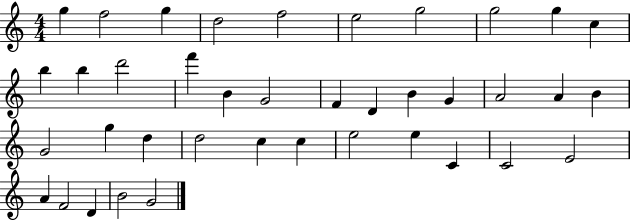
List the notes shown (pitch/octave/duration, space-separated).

G5/q F5/h G5/q D5/h F5/h E5/h G5/h G5/h G5/q C5/q B5/q B5/q D6/h F6/q B4/q G4/h F4/q D4/q B4/q G4/q A4/h A4/q B4/q G4/h G5/q D5/q D5/h C5/q C5/q E5/h E5/q C4/q C4/h E4/h A4/q F4/h D4/q B4/h G4/h